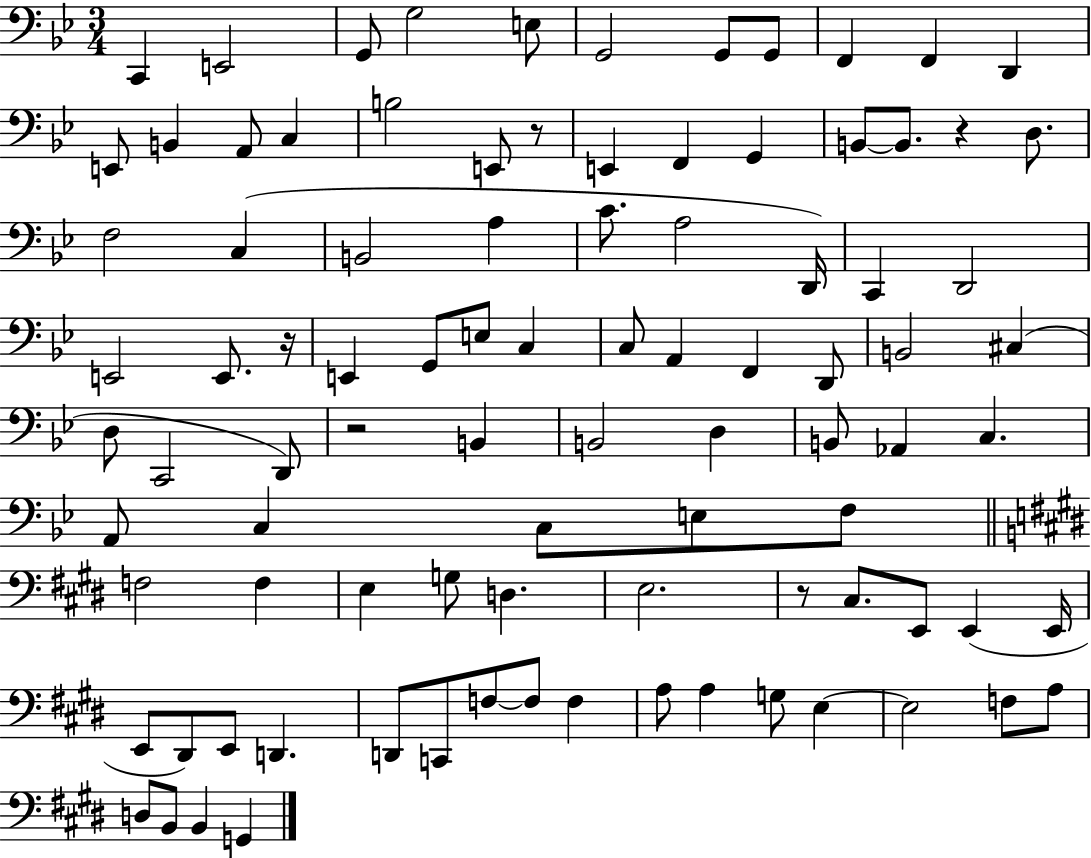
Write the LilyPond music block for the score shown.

{
  \clef bass
  \numericTimeSignature
  \time 3/4
  \key bes \major
  c,4 e,2 | g,8 g2 e8 | g,2 g,8 g,8 | f,4 f,4 d,4 | \break e,8 b,4 a,8 c4 | b2 e,8 r8 | e,4 f,4 g,4 | b,8~ b,8. r4 d8. | \break f2 c4( | b,2 a4 | c'8. a2 d,16) | c,4 d,2 | \break e,2 e,8. r16 | e,4 g,8 e8 c4 | c8 a,4 f,4 d,8 | b,2 cis4( | \break d8 c,2 d,8) | r2 b,4 | b,2 d4 | b,8 aes,4 c4. | \break a,8 c4 c8 e8 f8 | \bar "||" \break \key e \major f2 f4 | e4 g8 d4. | e2. | r8 cis8. e,8 e,4( e,16 | \break e,8 dis,8) e,8 d,4. | d,8 c,8 f8~ f8 f4 | a8 a4 g8 e4~ | e2 f8 a8 | \break d8 b,8 b,4 g,4 | \bar "|."
}